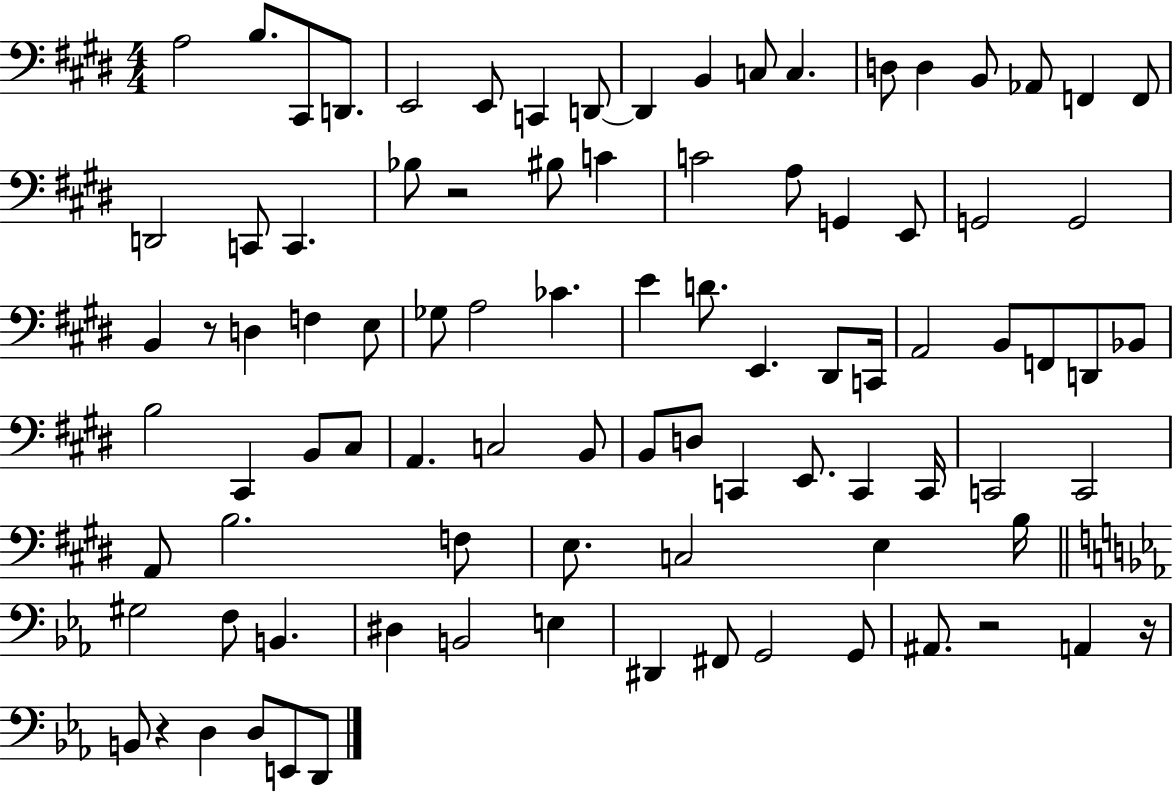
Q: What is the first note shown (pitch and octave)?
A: A3